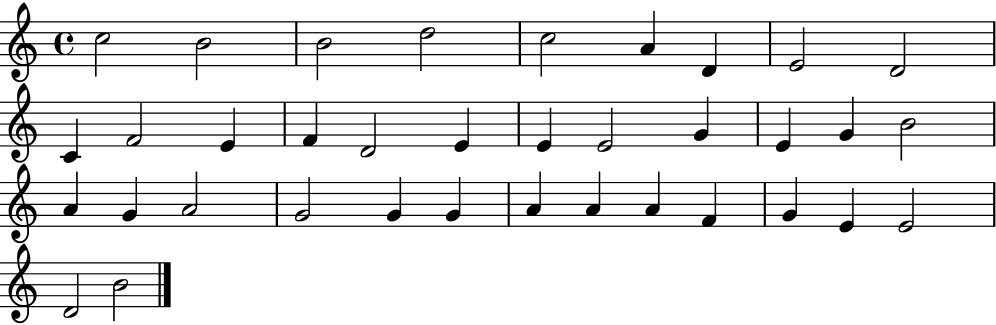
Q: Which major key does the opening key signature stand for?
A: C major